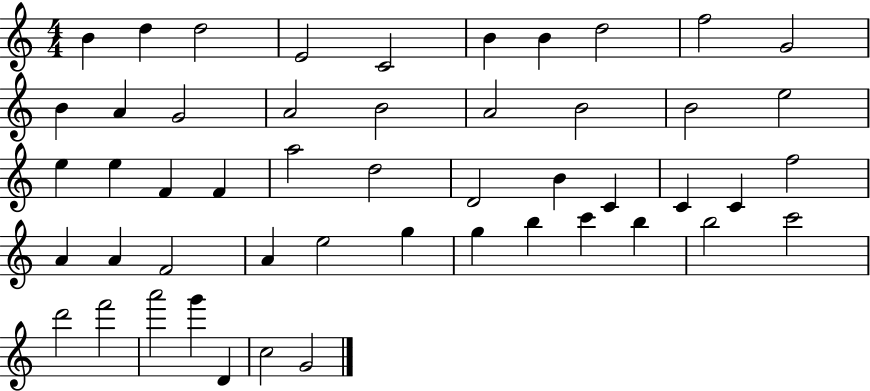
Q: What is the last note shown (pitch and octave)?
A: G4